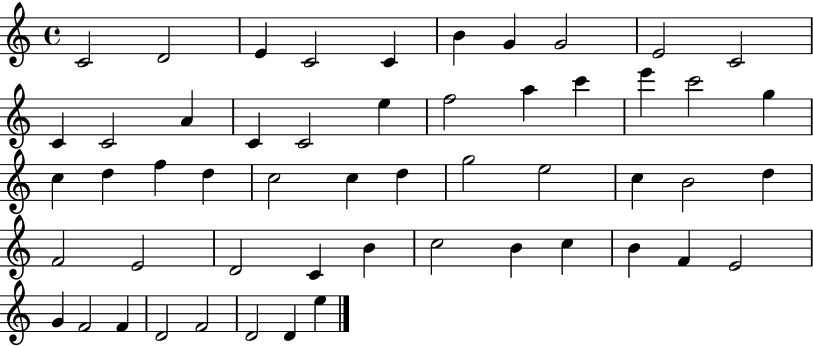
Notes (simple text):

C4/h D4/h E4/q C4/h C4/q B4/q G4/q G4/h E4/h C4/h C4/q C4/h A4/q C4/q C4/h E5/q F5/h A5/q C6/q E6/q C6/h G5/q C5/q D5/q F5/q D5/q C5/h C5/q D5/q G5/h E5/h C5/q B4/h D5/q F4/h E4/h D4/h C4/q B4/q C5/h B4/q C5/q B4/q F4/q E4/h G4/q F4/h F4/q D4/h F4/h D4/h D4/q E5/q